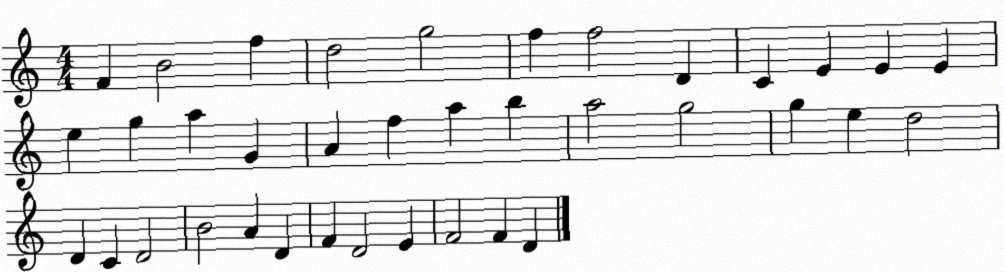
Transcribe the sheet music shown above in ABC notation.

X:1
T:
M:4/4
L:1/8
K:C
F2 B4 f2 | d4 g4 | f2 f4 D2 | C2 E2 E2 E2 |
e2 g2 a2 G2 | A2 f2 a2 b2 | a4 g4 | g2 e2 d4 |
D2 C2 D4 | B4 A2 D2 | F2 D4 E2 | F4 F2 D2 |]